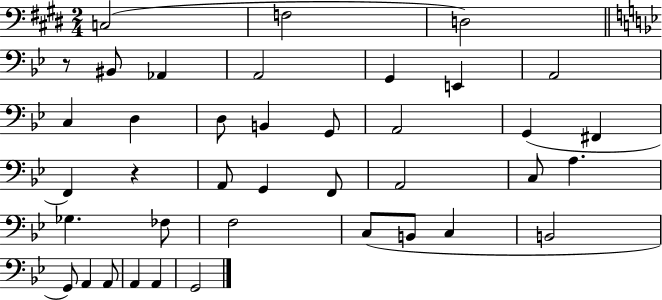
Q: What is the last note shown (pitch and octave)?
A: G2